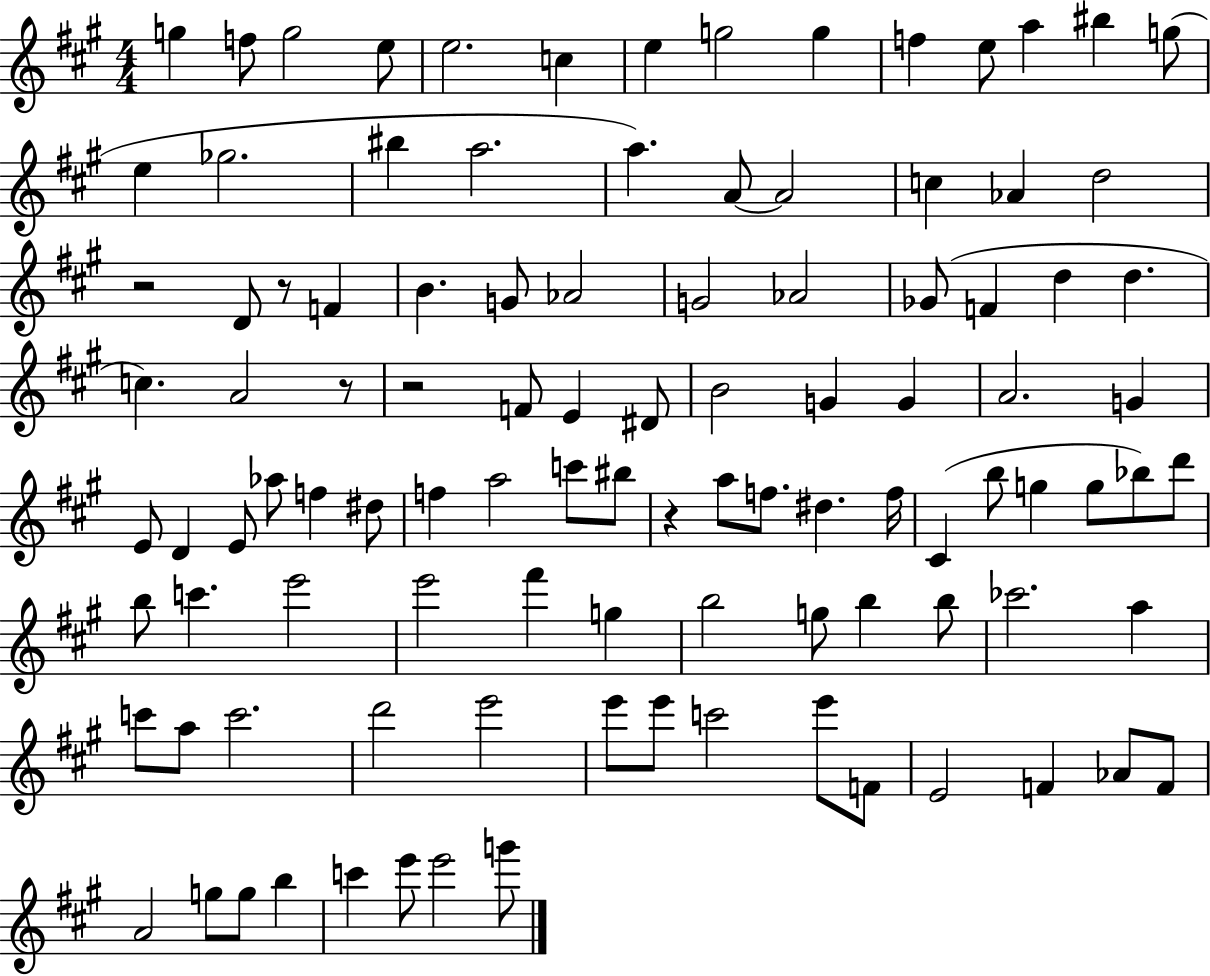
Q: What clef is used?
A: treble